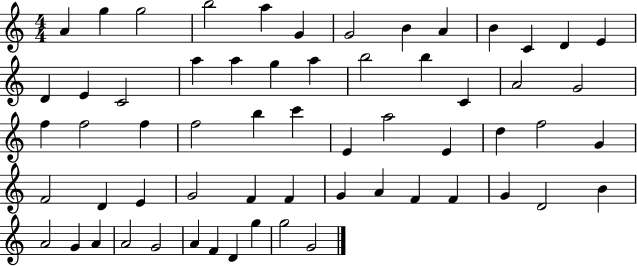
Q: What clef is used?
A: treble